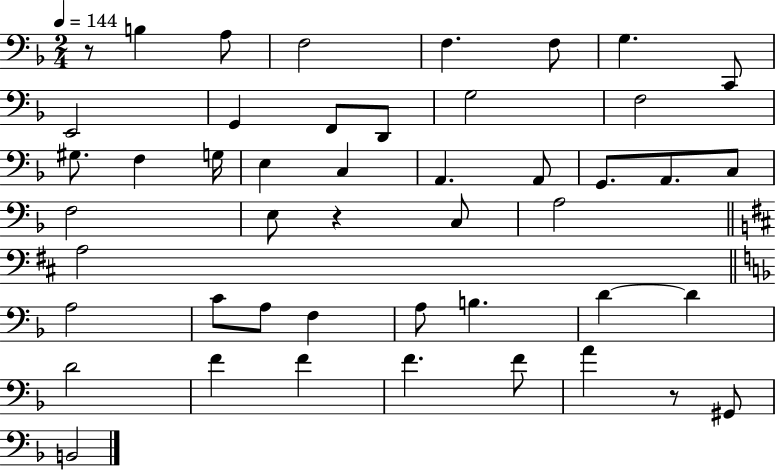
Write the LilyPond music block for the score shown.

{
  \clef bass
  \numericTimeSignature
  \time 2/4
  \key f \major
  \tempo 4 = 144
  r8 b4 a8 | f2 | f4. f8 | g4. c,8 | \break e,2 | g,4 f,8 d,8 | g2 | f2 | \break gis8. f4 g16 | e4 c4 | a,4. a,8 | g,8. a,8. c8 | \break f2 | e8 r4 c8 | a2 | \bar "||" \break \key b \minor a2 | \bar "||" \break \key d \minor a2 | c'8 a8 f4 | a8 b4. | d'4~ d'4 | \break d'2 | f'4 f'4 | f'4. f'8 | a'4 r8 gis,8 | \break b,2 | \bar "|."
}